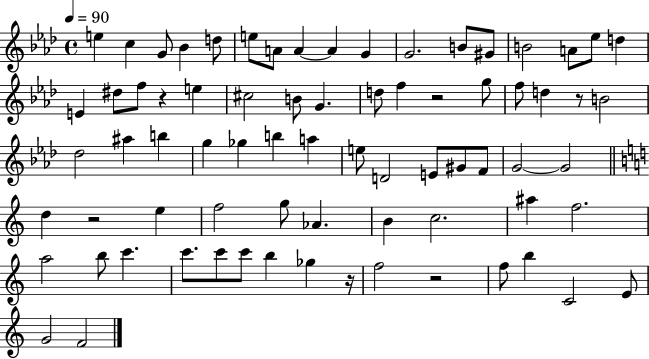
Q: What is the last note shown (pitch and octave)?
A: F4